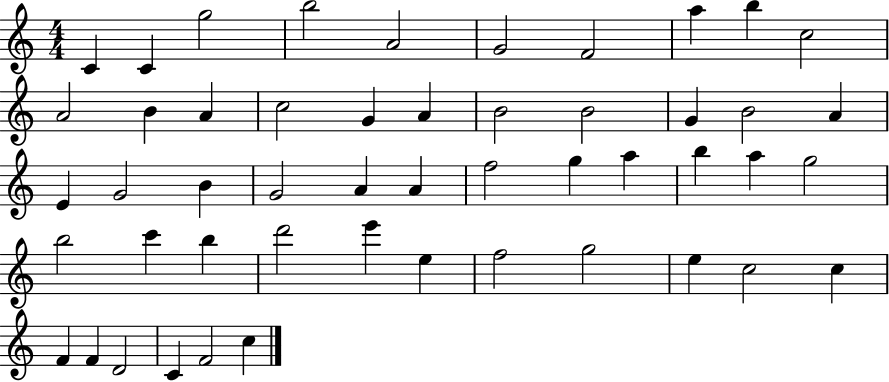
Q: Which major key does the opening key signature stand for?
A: C major